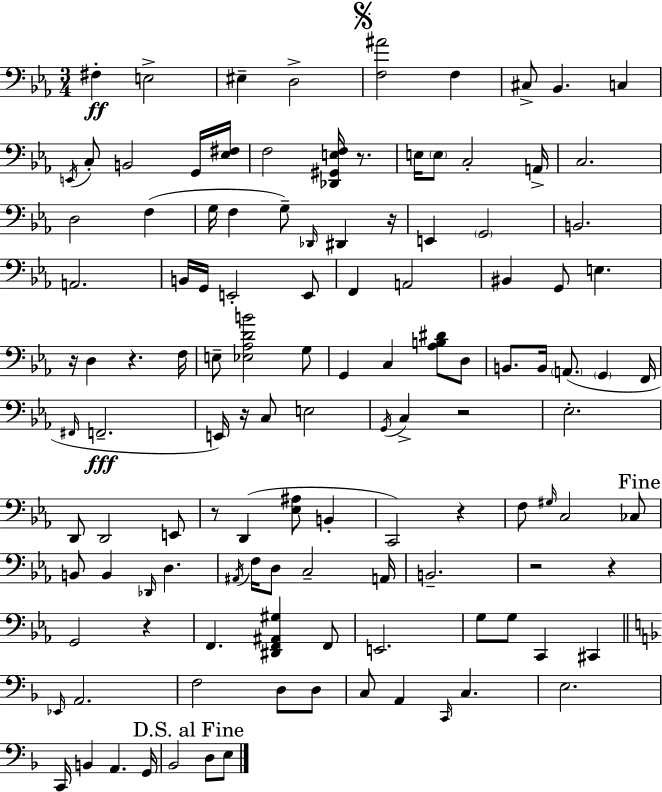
F#3/q E3/h E#3/q D3/h [F3,A#4]/h F3/q C#3/e Bb2/q. C3/q {E2/s} C3/e B2/h G2/s [Eb3,F#3]/s F3/h [Db2,G#2,E3,F3]/s R/e. E3/s E3/e C3/h A2/s C3/h. D3/h F3/q G3/s F3/q G3/e {Db2/s} D#2/q R/s E2/q G2/h B2/h. A2/h. B2/s G2/s E2/h E2/e F2/q A2/h B#2/q G2/e E3/q. R/s D3/q R/q. F3/s E3/e [Eb3,Ab3,D4,B4]/h G3/e G2/q C3/q [Ab3,B3,D#4]/e D3/e B2/e. B2/s A2/e. G2/q F2/s {F#2/s} F2/h. E2/s R/s C3/e E3/h {G2/s} C3/q R/h Eb3/h. D2/e D2/h E2/e R/e D2/q [Eb3,A#3]/e B2/q C2/h R/q F3/e {G#3/s} C3/h Cb3/e B2/e B2/q {Db2/s} D3/q. {A#2/s} F3/s D3/e C3/h A2/s B2/h. R/h R/q G2/h R/q F2/q. [D#2,F2,A#2,G#3]/q F2/e E2/h. G3/e G3/e C2/q C#2/q {Eb2/s} A2/h. F3/h D3/e D3/e C3/e A2/q {C2/s} C3/q. E3/h. C2/s B2/q A2/q. G2/s Bb2/h D3/e E3/e